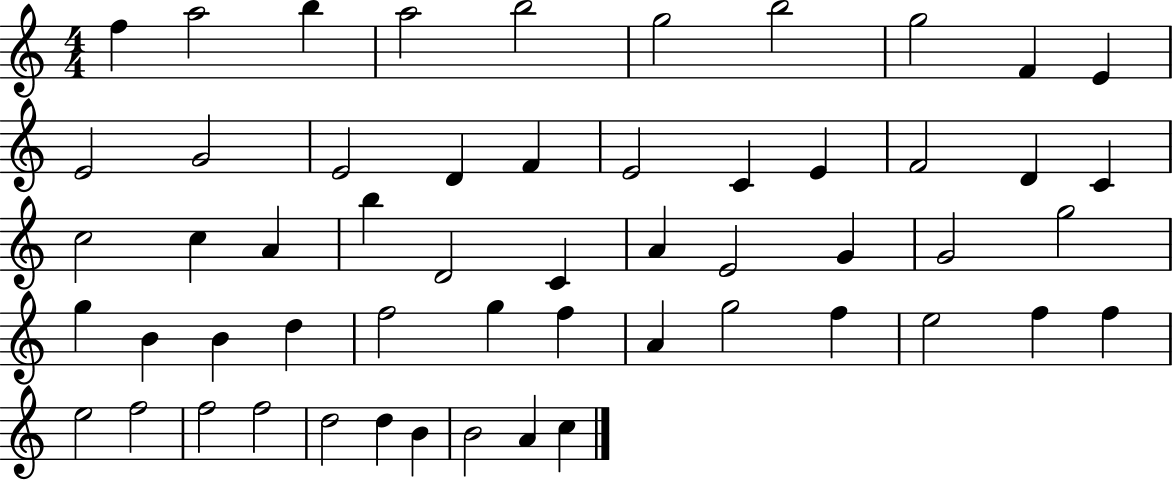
X:1
T:
M:4/4
L:1/8
K:C
f2 a4 b2 | a4 b4 | g4 b4 | g4 F2 E2 |
E4 G4 | E4 D2 F2 | E4 C2 E2 | F4 D2 C2 |
c4 c2 A2 | b2 D4 C2 | A2 E4 G2 | G4 g4 |
g2 B2 B2 d2 | f4 g2 f2 | A2 g4 f2 | e4 f2 f2 |
e4 f4 | f4 f4 | d4 d2 B2 | B4 A2 c2 |]